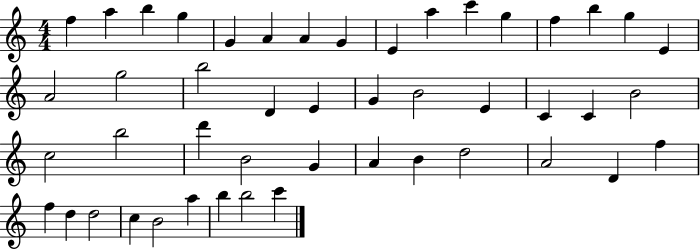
X:1
T:
M:4/4
L:1/8
K:C
f2 a2 b2 g2 | G2 A2 A2 G2 | E2 a2 c'2 g2 | f2 b2 g2 E2 |
A4 g4 | b4 D2 E2 | G2 B4 E2 | C2 C2 B4 |
c4 b4 | d'2 B4 G2 | A2 B2 d4 | A4 D2 f2 |
f2 d2 d4 | c2 B4 a2 | b2 b4 c'2 |]